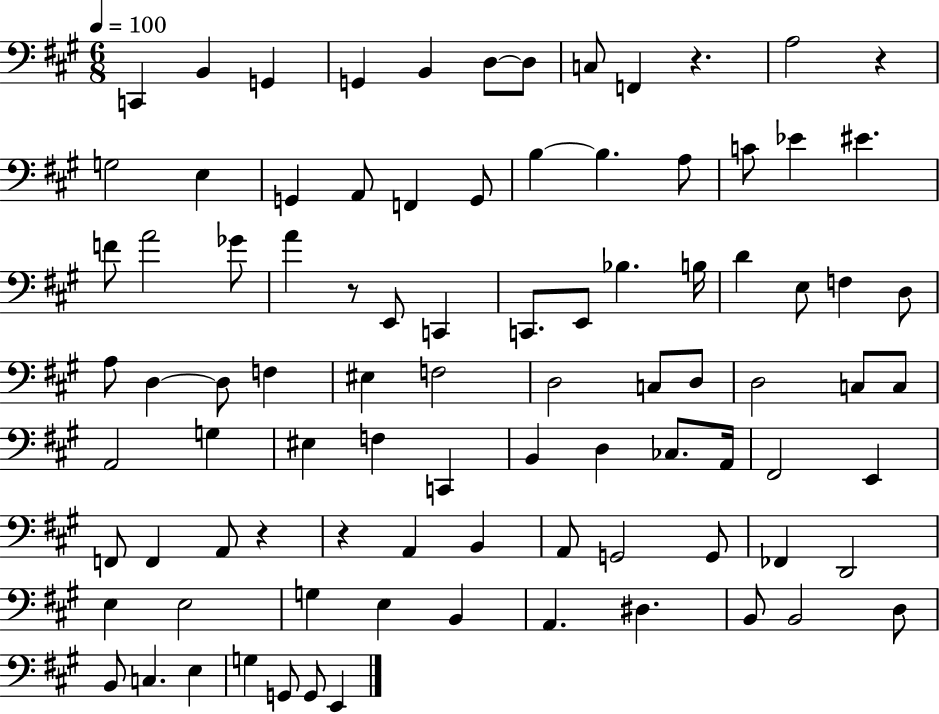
C2/q B2/q G2/q G2/q B2/q D3/e D3/e C3/e F2/q R/q. A3/h R/q G3/h E3/q G2/q A2/e F2/q G2/e B3/q B3/q. A3/e C4/e Eb4/q E#4/q. F4/e A4/h Gb4/e A4/q R/e E2/e C2/q C2/e. E2/e Bb3/q. B3/s D4/q E3/e F3/q D3/e A3/e D3/q D3/e F3/q E#3/q F3/h D3/h C3/e D3/e D3/h C3/e C3/e A2/h G3/q E#3/q F3/q C2/q B2/q D3/q Cb3/e. A2/s F#2/h E2/q F2/e F2/q A2/e R/q R/q A2/q B2/q A2/e G2/h G2/e Fb2/q D2/h E3/q E3/h G3/q E3/q B2/q A2/q. D#3/q. B2/e B2/h D3/e B2/e C3/q. E3/q G3/q G2/e G2/e E2/q